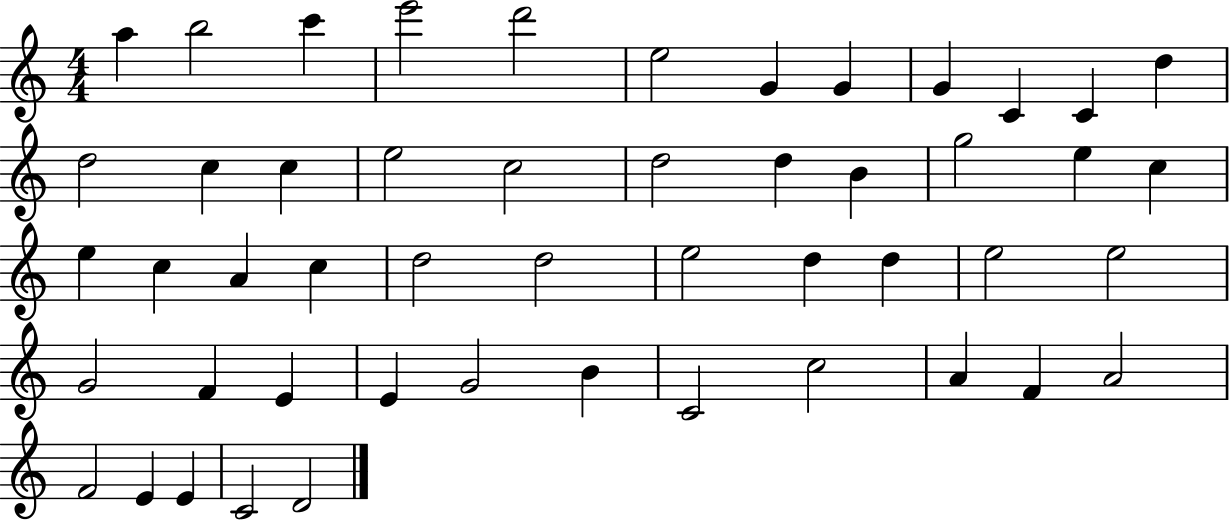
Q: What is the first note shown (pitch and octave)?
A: A5